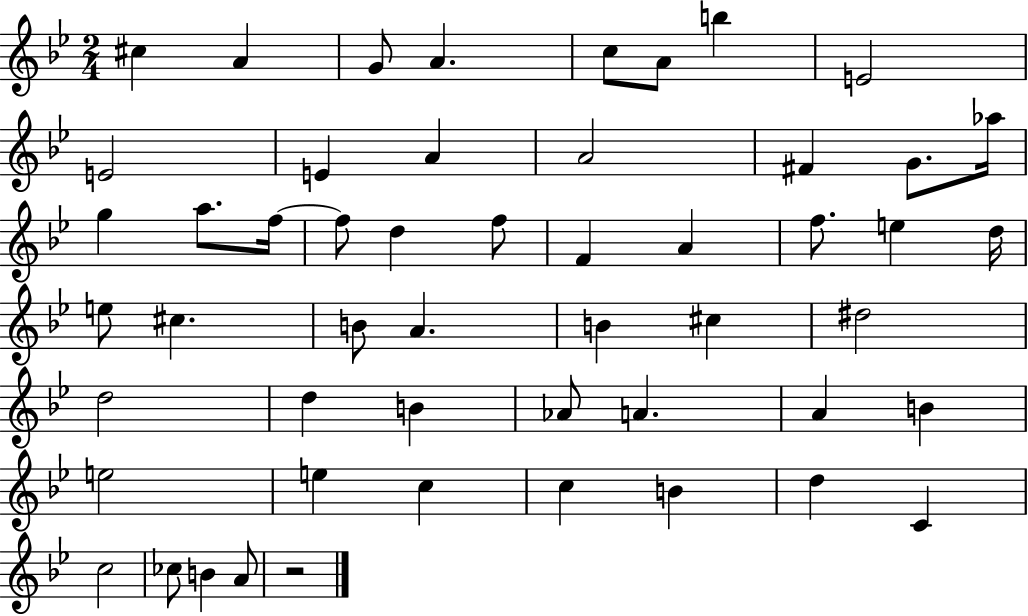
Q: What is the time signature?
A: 2/4